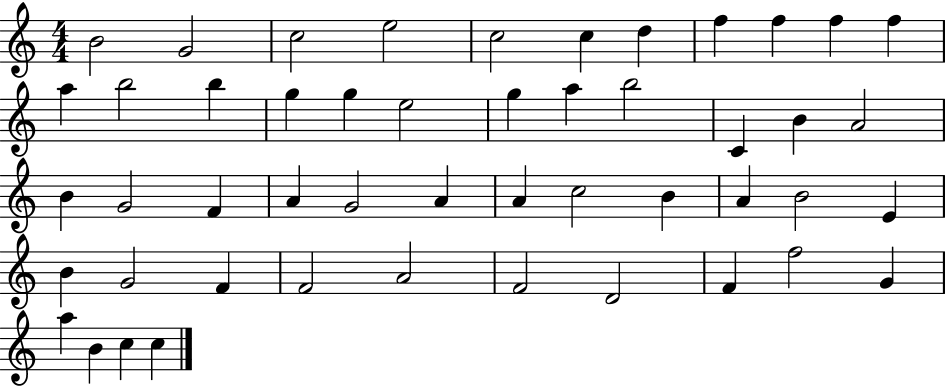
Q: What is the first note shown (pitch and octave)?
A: B4